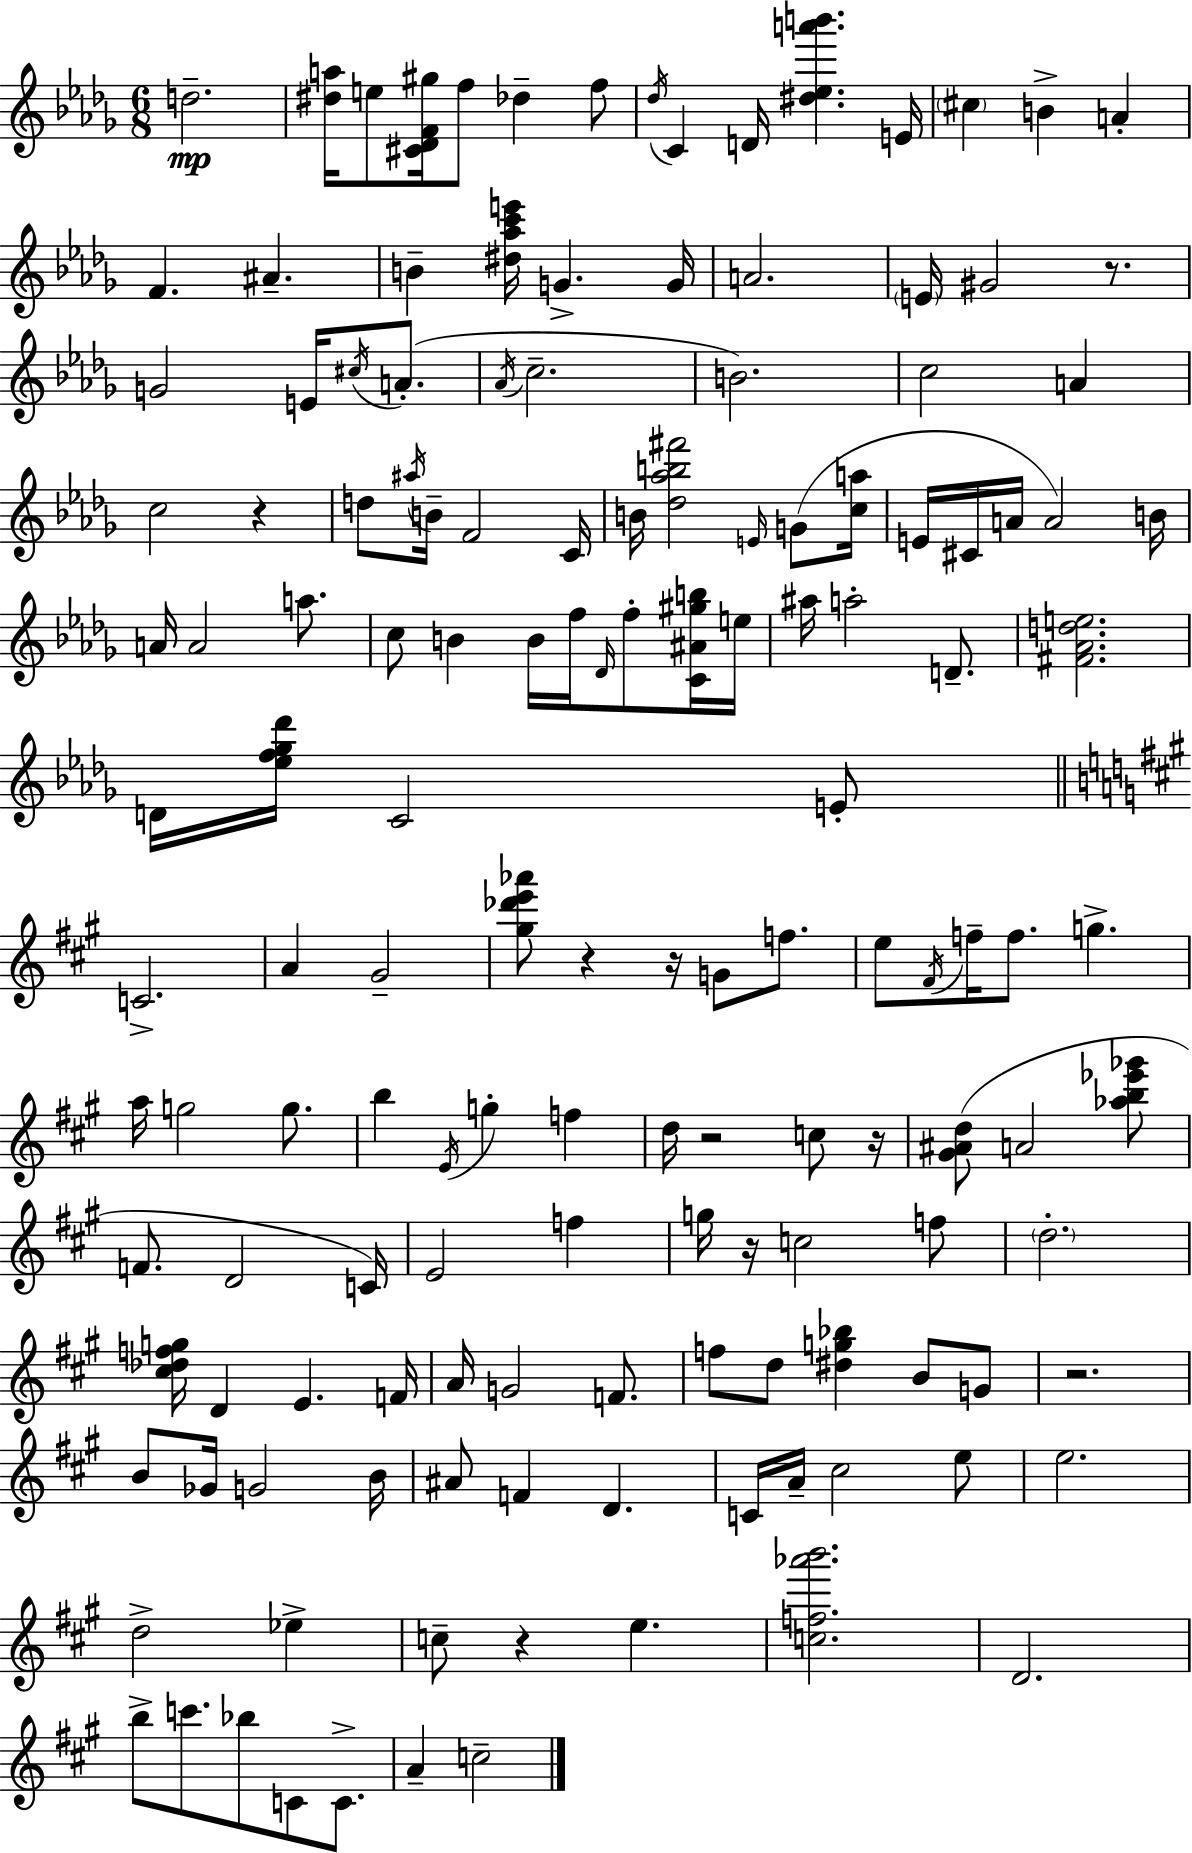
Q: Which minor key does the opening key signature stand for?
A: Bb minor